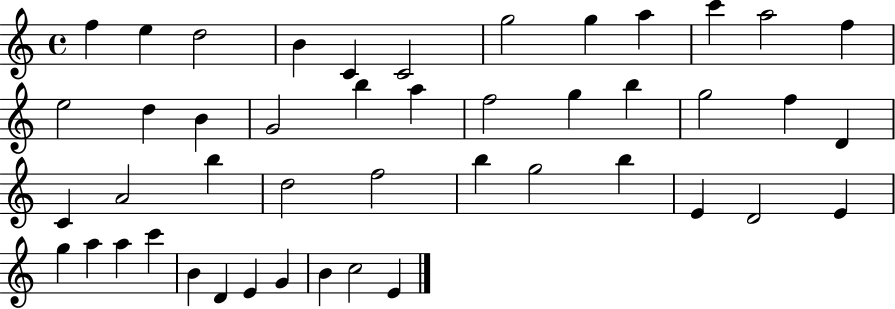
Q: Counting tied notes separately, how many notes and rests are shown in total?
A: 46